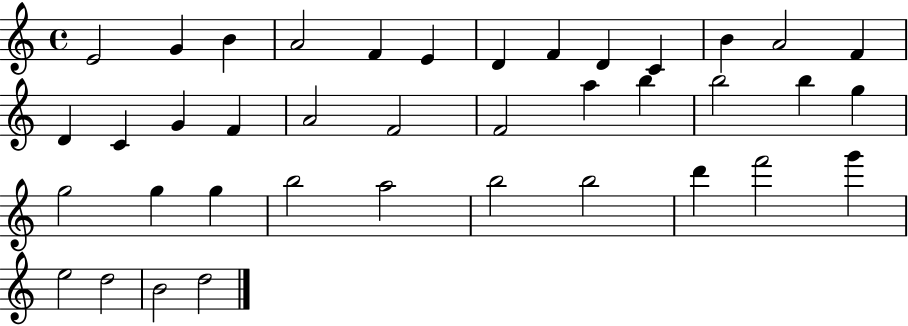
X:1
T:
M:C
L:1/8
K:C
E4 G2 B2 | A4 F2 E2 | D2 F2 D2 C2 | B2 A4 F2 |
D2 C2 G2 F2 | A4 F4 | F4 a2 b2 | b4 b2 g2 |
g4 g2 g2 | b4 a4 | b4 b4 | d'2 f'4 g'2 |
e4 d4 | B4 d4 |]